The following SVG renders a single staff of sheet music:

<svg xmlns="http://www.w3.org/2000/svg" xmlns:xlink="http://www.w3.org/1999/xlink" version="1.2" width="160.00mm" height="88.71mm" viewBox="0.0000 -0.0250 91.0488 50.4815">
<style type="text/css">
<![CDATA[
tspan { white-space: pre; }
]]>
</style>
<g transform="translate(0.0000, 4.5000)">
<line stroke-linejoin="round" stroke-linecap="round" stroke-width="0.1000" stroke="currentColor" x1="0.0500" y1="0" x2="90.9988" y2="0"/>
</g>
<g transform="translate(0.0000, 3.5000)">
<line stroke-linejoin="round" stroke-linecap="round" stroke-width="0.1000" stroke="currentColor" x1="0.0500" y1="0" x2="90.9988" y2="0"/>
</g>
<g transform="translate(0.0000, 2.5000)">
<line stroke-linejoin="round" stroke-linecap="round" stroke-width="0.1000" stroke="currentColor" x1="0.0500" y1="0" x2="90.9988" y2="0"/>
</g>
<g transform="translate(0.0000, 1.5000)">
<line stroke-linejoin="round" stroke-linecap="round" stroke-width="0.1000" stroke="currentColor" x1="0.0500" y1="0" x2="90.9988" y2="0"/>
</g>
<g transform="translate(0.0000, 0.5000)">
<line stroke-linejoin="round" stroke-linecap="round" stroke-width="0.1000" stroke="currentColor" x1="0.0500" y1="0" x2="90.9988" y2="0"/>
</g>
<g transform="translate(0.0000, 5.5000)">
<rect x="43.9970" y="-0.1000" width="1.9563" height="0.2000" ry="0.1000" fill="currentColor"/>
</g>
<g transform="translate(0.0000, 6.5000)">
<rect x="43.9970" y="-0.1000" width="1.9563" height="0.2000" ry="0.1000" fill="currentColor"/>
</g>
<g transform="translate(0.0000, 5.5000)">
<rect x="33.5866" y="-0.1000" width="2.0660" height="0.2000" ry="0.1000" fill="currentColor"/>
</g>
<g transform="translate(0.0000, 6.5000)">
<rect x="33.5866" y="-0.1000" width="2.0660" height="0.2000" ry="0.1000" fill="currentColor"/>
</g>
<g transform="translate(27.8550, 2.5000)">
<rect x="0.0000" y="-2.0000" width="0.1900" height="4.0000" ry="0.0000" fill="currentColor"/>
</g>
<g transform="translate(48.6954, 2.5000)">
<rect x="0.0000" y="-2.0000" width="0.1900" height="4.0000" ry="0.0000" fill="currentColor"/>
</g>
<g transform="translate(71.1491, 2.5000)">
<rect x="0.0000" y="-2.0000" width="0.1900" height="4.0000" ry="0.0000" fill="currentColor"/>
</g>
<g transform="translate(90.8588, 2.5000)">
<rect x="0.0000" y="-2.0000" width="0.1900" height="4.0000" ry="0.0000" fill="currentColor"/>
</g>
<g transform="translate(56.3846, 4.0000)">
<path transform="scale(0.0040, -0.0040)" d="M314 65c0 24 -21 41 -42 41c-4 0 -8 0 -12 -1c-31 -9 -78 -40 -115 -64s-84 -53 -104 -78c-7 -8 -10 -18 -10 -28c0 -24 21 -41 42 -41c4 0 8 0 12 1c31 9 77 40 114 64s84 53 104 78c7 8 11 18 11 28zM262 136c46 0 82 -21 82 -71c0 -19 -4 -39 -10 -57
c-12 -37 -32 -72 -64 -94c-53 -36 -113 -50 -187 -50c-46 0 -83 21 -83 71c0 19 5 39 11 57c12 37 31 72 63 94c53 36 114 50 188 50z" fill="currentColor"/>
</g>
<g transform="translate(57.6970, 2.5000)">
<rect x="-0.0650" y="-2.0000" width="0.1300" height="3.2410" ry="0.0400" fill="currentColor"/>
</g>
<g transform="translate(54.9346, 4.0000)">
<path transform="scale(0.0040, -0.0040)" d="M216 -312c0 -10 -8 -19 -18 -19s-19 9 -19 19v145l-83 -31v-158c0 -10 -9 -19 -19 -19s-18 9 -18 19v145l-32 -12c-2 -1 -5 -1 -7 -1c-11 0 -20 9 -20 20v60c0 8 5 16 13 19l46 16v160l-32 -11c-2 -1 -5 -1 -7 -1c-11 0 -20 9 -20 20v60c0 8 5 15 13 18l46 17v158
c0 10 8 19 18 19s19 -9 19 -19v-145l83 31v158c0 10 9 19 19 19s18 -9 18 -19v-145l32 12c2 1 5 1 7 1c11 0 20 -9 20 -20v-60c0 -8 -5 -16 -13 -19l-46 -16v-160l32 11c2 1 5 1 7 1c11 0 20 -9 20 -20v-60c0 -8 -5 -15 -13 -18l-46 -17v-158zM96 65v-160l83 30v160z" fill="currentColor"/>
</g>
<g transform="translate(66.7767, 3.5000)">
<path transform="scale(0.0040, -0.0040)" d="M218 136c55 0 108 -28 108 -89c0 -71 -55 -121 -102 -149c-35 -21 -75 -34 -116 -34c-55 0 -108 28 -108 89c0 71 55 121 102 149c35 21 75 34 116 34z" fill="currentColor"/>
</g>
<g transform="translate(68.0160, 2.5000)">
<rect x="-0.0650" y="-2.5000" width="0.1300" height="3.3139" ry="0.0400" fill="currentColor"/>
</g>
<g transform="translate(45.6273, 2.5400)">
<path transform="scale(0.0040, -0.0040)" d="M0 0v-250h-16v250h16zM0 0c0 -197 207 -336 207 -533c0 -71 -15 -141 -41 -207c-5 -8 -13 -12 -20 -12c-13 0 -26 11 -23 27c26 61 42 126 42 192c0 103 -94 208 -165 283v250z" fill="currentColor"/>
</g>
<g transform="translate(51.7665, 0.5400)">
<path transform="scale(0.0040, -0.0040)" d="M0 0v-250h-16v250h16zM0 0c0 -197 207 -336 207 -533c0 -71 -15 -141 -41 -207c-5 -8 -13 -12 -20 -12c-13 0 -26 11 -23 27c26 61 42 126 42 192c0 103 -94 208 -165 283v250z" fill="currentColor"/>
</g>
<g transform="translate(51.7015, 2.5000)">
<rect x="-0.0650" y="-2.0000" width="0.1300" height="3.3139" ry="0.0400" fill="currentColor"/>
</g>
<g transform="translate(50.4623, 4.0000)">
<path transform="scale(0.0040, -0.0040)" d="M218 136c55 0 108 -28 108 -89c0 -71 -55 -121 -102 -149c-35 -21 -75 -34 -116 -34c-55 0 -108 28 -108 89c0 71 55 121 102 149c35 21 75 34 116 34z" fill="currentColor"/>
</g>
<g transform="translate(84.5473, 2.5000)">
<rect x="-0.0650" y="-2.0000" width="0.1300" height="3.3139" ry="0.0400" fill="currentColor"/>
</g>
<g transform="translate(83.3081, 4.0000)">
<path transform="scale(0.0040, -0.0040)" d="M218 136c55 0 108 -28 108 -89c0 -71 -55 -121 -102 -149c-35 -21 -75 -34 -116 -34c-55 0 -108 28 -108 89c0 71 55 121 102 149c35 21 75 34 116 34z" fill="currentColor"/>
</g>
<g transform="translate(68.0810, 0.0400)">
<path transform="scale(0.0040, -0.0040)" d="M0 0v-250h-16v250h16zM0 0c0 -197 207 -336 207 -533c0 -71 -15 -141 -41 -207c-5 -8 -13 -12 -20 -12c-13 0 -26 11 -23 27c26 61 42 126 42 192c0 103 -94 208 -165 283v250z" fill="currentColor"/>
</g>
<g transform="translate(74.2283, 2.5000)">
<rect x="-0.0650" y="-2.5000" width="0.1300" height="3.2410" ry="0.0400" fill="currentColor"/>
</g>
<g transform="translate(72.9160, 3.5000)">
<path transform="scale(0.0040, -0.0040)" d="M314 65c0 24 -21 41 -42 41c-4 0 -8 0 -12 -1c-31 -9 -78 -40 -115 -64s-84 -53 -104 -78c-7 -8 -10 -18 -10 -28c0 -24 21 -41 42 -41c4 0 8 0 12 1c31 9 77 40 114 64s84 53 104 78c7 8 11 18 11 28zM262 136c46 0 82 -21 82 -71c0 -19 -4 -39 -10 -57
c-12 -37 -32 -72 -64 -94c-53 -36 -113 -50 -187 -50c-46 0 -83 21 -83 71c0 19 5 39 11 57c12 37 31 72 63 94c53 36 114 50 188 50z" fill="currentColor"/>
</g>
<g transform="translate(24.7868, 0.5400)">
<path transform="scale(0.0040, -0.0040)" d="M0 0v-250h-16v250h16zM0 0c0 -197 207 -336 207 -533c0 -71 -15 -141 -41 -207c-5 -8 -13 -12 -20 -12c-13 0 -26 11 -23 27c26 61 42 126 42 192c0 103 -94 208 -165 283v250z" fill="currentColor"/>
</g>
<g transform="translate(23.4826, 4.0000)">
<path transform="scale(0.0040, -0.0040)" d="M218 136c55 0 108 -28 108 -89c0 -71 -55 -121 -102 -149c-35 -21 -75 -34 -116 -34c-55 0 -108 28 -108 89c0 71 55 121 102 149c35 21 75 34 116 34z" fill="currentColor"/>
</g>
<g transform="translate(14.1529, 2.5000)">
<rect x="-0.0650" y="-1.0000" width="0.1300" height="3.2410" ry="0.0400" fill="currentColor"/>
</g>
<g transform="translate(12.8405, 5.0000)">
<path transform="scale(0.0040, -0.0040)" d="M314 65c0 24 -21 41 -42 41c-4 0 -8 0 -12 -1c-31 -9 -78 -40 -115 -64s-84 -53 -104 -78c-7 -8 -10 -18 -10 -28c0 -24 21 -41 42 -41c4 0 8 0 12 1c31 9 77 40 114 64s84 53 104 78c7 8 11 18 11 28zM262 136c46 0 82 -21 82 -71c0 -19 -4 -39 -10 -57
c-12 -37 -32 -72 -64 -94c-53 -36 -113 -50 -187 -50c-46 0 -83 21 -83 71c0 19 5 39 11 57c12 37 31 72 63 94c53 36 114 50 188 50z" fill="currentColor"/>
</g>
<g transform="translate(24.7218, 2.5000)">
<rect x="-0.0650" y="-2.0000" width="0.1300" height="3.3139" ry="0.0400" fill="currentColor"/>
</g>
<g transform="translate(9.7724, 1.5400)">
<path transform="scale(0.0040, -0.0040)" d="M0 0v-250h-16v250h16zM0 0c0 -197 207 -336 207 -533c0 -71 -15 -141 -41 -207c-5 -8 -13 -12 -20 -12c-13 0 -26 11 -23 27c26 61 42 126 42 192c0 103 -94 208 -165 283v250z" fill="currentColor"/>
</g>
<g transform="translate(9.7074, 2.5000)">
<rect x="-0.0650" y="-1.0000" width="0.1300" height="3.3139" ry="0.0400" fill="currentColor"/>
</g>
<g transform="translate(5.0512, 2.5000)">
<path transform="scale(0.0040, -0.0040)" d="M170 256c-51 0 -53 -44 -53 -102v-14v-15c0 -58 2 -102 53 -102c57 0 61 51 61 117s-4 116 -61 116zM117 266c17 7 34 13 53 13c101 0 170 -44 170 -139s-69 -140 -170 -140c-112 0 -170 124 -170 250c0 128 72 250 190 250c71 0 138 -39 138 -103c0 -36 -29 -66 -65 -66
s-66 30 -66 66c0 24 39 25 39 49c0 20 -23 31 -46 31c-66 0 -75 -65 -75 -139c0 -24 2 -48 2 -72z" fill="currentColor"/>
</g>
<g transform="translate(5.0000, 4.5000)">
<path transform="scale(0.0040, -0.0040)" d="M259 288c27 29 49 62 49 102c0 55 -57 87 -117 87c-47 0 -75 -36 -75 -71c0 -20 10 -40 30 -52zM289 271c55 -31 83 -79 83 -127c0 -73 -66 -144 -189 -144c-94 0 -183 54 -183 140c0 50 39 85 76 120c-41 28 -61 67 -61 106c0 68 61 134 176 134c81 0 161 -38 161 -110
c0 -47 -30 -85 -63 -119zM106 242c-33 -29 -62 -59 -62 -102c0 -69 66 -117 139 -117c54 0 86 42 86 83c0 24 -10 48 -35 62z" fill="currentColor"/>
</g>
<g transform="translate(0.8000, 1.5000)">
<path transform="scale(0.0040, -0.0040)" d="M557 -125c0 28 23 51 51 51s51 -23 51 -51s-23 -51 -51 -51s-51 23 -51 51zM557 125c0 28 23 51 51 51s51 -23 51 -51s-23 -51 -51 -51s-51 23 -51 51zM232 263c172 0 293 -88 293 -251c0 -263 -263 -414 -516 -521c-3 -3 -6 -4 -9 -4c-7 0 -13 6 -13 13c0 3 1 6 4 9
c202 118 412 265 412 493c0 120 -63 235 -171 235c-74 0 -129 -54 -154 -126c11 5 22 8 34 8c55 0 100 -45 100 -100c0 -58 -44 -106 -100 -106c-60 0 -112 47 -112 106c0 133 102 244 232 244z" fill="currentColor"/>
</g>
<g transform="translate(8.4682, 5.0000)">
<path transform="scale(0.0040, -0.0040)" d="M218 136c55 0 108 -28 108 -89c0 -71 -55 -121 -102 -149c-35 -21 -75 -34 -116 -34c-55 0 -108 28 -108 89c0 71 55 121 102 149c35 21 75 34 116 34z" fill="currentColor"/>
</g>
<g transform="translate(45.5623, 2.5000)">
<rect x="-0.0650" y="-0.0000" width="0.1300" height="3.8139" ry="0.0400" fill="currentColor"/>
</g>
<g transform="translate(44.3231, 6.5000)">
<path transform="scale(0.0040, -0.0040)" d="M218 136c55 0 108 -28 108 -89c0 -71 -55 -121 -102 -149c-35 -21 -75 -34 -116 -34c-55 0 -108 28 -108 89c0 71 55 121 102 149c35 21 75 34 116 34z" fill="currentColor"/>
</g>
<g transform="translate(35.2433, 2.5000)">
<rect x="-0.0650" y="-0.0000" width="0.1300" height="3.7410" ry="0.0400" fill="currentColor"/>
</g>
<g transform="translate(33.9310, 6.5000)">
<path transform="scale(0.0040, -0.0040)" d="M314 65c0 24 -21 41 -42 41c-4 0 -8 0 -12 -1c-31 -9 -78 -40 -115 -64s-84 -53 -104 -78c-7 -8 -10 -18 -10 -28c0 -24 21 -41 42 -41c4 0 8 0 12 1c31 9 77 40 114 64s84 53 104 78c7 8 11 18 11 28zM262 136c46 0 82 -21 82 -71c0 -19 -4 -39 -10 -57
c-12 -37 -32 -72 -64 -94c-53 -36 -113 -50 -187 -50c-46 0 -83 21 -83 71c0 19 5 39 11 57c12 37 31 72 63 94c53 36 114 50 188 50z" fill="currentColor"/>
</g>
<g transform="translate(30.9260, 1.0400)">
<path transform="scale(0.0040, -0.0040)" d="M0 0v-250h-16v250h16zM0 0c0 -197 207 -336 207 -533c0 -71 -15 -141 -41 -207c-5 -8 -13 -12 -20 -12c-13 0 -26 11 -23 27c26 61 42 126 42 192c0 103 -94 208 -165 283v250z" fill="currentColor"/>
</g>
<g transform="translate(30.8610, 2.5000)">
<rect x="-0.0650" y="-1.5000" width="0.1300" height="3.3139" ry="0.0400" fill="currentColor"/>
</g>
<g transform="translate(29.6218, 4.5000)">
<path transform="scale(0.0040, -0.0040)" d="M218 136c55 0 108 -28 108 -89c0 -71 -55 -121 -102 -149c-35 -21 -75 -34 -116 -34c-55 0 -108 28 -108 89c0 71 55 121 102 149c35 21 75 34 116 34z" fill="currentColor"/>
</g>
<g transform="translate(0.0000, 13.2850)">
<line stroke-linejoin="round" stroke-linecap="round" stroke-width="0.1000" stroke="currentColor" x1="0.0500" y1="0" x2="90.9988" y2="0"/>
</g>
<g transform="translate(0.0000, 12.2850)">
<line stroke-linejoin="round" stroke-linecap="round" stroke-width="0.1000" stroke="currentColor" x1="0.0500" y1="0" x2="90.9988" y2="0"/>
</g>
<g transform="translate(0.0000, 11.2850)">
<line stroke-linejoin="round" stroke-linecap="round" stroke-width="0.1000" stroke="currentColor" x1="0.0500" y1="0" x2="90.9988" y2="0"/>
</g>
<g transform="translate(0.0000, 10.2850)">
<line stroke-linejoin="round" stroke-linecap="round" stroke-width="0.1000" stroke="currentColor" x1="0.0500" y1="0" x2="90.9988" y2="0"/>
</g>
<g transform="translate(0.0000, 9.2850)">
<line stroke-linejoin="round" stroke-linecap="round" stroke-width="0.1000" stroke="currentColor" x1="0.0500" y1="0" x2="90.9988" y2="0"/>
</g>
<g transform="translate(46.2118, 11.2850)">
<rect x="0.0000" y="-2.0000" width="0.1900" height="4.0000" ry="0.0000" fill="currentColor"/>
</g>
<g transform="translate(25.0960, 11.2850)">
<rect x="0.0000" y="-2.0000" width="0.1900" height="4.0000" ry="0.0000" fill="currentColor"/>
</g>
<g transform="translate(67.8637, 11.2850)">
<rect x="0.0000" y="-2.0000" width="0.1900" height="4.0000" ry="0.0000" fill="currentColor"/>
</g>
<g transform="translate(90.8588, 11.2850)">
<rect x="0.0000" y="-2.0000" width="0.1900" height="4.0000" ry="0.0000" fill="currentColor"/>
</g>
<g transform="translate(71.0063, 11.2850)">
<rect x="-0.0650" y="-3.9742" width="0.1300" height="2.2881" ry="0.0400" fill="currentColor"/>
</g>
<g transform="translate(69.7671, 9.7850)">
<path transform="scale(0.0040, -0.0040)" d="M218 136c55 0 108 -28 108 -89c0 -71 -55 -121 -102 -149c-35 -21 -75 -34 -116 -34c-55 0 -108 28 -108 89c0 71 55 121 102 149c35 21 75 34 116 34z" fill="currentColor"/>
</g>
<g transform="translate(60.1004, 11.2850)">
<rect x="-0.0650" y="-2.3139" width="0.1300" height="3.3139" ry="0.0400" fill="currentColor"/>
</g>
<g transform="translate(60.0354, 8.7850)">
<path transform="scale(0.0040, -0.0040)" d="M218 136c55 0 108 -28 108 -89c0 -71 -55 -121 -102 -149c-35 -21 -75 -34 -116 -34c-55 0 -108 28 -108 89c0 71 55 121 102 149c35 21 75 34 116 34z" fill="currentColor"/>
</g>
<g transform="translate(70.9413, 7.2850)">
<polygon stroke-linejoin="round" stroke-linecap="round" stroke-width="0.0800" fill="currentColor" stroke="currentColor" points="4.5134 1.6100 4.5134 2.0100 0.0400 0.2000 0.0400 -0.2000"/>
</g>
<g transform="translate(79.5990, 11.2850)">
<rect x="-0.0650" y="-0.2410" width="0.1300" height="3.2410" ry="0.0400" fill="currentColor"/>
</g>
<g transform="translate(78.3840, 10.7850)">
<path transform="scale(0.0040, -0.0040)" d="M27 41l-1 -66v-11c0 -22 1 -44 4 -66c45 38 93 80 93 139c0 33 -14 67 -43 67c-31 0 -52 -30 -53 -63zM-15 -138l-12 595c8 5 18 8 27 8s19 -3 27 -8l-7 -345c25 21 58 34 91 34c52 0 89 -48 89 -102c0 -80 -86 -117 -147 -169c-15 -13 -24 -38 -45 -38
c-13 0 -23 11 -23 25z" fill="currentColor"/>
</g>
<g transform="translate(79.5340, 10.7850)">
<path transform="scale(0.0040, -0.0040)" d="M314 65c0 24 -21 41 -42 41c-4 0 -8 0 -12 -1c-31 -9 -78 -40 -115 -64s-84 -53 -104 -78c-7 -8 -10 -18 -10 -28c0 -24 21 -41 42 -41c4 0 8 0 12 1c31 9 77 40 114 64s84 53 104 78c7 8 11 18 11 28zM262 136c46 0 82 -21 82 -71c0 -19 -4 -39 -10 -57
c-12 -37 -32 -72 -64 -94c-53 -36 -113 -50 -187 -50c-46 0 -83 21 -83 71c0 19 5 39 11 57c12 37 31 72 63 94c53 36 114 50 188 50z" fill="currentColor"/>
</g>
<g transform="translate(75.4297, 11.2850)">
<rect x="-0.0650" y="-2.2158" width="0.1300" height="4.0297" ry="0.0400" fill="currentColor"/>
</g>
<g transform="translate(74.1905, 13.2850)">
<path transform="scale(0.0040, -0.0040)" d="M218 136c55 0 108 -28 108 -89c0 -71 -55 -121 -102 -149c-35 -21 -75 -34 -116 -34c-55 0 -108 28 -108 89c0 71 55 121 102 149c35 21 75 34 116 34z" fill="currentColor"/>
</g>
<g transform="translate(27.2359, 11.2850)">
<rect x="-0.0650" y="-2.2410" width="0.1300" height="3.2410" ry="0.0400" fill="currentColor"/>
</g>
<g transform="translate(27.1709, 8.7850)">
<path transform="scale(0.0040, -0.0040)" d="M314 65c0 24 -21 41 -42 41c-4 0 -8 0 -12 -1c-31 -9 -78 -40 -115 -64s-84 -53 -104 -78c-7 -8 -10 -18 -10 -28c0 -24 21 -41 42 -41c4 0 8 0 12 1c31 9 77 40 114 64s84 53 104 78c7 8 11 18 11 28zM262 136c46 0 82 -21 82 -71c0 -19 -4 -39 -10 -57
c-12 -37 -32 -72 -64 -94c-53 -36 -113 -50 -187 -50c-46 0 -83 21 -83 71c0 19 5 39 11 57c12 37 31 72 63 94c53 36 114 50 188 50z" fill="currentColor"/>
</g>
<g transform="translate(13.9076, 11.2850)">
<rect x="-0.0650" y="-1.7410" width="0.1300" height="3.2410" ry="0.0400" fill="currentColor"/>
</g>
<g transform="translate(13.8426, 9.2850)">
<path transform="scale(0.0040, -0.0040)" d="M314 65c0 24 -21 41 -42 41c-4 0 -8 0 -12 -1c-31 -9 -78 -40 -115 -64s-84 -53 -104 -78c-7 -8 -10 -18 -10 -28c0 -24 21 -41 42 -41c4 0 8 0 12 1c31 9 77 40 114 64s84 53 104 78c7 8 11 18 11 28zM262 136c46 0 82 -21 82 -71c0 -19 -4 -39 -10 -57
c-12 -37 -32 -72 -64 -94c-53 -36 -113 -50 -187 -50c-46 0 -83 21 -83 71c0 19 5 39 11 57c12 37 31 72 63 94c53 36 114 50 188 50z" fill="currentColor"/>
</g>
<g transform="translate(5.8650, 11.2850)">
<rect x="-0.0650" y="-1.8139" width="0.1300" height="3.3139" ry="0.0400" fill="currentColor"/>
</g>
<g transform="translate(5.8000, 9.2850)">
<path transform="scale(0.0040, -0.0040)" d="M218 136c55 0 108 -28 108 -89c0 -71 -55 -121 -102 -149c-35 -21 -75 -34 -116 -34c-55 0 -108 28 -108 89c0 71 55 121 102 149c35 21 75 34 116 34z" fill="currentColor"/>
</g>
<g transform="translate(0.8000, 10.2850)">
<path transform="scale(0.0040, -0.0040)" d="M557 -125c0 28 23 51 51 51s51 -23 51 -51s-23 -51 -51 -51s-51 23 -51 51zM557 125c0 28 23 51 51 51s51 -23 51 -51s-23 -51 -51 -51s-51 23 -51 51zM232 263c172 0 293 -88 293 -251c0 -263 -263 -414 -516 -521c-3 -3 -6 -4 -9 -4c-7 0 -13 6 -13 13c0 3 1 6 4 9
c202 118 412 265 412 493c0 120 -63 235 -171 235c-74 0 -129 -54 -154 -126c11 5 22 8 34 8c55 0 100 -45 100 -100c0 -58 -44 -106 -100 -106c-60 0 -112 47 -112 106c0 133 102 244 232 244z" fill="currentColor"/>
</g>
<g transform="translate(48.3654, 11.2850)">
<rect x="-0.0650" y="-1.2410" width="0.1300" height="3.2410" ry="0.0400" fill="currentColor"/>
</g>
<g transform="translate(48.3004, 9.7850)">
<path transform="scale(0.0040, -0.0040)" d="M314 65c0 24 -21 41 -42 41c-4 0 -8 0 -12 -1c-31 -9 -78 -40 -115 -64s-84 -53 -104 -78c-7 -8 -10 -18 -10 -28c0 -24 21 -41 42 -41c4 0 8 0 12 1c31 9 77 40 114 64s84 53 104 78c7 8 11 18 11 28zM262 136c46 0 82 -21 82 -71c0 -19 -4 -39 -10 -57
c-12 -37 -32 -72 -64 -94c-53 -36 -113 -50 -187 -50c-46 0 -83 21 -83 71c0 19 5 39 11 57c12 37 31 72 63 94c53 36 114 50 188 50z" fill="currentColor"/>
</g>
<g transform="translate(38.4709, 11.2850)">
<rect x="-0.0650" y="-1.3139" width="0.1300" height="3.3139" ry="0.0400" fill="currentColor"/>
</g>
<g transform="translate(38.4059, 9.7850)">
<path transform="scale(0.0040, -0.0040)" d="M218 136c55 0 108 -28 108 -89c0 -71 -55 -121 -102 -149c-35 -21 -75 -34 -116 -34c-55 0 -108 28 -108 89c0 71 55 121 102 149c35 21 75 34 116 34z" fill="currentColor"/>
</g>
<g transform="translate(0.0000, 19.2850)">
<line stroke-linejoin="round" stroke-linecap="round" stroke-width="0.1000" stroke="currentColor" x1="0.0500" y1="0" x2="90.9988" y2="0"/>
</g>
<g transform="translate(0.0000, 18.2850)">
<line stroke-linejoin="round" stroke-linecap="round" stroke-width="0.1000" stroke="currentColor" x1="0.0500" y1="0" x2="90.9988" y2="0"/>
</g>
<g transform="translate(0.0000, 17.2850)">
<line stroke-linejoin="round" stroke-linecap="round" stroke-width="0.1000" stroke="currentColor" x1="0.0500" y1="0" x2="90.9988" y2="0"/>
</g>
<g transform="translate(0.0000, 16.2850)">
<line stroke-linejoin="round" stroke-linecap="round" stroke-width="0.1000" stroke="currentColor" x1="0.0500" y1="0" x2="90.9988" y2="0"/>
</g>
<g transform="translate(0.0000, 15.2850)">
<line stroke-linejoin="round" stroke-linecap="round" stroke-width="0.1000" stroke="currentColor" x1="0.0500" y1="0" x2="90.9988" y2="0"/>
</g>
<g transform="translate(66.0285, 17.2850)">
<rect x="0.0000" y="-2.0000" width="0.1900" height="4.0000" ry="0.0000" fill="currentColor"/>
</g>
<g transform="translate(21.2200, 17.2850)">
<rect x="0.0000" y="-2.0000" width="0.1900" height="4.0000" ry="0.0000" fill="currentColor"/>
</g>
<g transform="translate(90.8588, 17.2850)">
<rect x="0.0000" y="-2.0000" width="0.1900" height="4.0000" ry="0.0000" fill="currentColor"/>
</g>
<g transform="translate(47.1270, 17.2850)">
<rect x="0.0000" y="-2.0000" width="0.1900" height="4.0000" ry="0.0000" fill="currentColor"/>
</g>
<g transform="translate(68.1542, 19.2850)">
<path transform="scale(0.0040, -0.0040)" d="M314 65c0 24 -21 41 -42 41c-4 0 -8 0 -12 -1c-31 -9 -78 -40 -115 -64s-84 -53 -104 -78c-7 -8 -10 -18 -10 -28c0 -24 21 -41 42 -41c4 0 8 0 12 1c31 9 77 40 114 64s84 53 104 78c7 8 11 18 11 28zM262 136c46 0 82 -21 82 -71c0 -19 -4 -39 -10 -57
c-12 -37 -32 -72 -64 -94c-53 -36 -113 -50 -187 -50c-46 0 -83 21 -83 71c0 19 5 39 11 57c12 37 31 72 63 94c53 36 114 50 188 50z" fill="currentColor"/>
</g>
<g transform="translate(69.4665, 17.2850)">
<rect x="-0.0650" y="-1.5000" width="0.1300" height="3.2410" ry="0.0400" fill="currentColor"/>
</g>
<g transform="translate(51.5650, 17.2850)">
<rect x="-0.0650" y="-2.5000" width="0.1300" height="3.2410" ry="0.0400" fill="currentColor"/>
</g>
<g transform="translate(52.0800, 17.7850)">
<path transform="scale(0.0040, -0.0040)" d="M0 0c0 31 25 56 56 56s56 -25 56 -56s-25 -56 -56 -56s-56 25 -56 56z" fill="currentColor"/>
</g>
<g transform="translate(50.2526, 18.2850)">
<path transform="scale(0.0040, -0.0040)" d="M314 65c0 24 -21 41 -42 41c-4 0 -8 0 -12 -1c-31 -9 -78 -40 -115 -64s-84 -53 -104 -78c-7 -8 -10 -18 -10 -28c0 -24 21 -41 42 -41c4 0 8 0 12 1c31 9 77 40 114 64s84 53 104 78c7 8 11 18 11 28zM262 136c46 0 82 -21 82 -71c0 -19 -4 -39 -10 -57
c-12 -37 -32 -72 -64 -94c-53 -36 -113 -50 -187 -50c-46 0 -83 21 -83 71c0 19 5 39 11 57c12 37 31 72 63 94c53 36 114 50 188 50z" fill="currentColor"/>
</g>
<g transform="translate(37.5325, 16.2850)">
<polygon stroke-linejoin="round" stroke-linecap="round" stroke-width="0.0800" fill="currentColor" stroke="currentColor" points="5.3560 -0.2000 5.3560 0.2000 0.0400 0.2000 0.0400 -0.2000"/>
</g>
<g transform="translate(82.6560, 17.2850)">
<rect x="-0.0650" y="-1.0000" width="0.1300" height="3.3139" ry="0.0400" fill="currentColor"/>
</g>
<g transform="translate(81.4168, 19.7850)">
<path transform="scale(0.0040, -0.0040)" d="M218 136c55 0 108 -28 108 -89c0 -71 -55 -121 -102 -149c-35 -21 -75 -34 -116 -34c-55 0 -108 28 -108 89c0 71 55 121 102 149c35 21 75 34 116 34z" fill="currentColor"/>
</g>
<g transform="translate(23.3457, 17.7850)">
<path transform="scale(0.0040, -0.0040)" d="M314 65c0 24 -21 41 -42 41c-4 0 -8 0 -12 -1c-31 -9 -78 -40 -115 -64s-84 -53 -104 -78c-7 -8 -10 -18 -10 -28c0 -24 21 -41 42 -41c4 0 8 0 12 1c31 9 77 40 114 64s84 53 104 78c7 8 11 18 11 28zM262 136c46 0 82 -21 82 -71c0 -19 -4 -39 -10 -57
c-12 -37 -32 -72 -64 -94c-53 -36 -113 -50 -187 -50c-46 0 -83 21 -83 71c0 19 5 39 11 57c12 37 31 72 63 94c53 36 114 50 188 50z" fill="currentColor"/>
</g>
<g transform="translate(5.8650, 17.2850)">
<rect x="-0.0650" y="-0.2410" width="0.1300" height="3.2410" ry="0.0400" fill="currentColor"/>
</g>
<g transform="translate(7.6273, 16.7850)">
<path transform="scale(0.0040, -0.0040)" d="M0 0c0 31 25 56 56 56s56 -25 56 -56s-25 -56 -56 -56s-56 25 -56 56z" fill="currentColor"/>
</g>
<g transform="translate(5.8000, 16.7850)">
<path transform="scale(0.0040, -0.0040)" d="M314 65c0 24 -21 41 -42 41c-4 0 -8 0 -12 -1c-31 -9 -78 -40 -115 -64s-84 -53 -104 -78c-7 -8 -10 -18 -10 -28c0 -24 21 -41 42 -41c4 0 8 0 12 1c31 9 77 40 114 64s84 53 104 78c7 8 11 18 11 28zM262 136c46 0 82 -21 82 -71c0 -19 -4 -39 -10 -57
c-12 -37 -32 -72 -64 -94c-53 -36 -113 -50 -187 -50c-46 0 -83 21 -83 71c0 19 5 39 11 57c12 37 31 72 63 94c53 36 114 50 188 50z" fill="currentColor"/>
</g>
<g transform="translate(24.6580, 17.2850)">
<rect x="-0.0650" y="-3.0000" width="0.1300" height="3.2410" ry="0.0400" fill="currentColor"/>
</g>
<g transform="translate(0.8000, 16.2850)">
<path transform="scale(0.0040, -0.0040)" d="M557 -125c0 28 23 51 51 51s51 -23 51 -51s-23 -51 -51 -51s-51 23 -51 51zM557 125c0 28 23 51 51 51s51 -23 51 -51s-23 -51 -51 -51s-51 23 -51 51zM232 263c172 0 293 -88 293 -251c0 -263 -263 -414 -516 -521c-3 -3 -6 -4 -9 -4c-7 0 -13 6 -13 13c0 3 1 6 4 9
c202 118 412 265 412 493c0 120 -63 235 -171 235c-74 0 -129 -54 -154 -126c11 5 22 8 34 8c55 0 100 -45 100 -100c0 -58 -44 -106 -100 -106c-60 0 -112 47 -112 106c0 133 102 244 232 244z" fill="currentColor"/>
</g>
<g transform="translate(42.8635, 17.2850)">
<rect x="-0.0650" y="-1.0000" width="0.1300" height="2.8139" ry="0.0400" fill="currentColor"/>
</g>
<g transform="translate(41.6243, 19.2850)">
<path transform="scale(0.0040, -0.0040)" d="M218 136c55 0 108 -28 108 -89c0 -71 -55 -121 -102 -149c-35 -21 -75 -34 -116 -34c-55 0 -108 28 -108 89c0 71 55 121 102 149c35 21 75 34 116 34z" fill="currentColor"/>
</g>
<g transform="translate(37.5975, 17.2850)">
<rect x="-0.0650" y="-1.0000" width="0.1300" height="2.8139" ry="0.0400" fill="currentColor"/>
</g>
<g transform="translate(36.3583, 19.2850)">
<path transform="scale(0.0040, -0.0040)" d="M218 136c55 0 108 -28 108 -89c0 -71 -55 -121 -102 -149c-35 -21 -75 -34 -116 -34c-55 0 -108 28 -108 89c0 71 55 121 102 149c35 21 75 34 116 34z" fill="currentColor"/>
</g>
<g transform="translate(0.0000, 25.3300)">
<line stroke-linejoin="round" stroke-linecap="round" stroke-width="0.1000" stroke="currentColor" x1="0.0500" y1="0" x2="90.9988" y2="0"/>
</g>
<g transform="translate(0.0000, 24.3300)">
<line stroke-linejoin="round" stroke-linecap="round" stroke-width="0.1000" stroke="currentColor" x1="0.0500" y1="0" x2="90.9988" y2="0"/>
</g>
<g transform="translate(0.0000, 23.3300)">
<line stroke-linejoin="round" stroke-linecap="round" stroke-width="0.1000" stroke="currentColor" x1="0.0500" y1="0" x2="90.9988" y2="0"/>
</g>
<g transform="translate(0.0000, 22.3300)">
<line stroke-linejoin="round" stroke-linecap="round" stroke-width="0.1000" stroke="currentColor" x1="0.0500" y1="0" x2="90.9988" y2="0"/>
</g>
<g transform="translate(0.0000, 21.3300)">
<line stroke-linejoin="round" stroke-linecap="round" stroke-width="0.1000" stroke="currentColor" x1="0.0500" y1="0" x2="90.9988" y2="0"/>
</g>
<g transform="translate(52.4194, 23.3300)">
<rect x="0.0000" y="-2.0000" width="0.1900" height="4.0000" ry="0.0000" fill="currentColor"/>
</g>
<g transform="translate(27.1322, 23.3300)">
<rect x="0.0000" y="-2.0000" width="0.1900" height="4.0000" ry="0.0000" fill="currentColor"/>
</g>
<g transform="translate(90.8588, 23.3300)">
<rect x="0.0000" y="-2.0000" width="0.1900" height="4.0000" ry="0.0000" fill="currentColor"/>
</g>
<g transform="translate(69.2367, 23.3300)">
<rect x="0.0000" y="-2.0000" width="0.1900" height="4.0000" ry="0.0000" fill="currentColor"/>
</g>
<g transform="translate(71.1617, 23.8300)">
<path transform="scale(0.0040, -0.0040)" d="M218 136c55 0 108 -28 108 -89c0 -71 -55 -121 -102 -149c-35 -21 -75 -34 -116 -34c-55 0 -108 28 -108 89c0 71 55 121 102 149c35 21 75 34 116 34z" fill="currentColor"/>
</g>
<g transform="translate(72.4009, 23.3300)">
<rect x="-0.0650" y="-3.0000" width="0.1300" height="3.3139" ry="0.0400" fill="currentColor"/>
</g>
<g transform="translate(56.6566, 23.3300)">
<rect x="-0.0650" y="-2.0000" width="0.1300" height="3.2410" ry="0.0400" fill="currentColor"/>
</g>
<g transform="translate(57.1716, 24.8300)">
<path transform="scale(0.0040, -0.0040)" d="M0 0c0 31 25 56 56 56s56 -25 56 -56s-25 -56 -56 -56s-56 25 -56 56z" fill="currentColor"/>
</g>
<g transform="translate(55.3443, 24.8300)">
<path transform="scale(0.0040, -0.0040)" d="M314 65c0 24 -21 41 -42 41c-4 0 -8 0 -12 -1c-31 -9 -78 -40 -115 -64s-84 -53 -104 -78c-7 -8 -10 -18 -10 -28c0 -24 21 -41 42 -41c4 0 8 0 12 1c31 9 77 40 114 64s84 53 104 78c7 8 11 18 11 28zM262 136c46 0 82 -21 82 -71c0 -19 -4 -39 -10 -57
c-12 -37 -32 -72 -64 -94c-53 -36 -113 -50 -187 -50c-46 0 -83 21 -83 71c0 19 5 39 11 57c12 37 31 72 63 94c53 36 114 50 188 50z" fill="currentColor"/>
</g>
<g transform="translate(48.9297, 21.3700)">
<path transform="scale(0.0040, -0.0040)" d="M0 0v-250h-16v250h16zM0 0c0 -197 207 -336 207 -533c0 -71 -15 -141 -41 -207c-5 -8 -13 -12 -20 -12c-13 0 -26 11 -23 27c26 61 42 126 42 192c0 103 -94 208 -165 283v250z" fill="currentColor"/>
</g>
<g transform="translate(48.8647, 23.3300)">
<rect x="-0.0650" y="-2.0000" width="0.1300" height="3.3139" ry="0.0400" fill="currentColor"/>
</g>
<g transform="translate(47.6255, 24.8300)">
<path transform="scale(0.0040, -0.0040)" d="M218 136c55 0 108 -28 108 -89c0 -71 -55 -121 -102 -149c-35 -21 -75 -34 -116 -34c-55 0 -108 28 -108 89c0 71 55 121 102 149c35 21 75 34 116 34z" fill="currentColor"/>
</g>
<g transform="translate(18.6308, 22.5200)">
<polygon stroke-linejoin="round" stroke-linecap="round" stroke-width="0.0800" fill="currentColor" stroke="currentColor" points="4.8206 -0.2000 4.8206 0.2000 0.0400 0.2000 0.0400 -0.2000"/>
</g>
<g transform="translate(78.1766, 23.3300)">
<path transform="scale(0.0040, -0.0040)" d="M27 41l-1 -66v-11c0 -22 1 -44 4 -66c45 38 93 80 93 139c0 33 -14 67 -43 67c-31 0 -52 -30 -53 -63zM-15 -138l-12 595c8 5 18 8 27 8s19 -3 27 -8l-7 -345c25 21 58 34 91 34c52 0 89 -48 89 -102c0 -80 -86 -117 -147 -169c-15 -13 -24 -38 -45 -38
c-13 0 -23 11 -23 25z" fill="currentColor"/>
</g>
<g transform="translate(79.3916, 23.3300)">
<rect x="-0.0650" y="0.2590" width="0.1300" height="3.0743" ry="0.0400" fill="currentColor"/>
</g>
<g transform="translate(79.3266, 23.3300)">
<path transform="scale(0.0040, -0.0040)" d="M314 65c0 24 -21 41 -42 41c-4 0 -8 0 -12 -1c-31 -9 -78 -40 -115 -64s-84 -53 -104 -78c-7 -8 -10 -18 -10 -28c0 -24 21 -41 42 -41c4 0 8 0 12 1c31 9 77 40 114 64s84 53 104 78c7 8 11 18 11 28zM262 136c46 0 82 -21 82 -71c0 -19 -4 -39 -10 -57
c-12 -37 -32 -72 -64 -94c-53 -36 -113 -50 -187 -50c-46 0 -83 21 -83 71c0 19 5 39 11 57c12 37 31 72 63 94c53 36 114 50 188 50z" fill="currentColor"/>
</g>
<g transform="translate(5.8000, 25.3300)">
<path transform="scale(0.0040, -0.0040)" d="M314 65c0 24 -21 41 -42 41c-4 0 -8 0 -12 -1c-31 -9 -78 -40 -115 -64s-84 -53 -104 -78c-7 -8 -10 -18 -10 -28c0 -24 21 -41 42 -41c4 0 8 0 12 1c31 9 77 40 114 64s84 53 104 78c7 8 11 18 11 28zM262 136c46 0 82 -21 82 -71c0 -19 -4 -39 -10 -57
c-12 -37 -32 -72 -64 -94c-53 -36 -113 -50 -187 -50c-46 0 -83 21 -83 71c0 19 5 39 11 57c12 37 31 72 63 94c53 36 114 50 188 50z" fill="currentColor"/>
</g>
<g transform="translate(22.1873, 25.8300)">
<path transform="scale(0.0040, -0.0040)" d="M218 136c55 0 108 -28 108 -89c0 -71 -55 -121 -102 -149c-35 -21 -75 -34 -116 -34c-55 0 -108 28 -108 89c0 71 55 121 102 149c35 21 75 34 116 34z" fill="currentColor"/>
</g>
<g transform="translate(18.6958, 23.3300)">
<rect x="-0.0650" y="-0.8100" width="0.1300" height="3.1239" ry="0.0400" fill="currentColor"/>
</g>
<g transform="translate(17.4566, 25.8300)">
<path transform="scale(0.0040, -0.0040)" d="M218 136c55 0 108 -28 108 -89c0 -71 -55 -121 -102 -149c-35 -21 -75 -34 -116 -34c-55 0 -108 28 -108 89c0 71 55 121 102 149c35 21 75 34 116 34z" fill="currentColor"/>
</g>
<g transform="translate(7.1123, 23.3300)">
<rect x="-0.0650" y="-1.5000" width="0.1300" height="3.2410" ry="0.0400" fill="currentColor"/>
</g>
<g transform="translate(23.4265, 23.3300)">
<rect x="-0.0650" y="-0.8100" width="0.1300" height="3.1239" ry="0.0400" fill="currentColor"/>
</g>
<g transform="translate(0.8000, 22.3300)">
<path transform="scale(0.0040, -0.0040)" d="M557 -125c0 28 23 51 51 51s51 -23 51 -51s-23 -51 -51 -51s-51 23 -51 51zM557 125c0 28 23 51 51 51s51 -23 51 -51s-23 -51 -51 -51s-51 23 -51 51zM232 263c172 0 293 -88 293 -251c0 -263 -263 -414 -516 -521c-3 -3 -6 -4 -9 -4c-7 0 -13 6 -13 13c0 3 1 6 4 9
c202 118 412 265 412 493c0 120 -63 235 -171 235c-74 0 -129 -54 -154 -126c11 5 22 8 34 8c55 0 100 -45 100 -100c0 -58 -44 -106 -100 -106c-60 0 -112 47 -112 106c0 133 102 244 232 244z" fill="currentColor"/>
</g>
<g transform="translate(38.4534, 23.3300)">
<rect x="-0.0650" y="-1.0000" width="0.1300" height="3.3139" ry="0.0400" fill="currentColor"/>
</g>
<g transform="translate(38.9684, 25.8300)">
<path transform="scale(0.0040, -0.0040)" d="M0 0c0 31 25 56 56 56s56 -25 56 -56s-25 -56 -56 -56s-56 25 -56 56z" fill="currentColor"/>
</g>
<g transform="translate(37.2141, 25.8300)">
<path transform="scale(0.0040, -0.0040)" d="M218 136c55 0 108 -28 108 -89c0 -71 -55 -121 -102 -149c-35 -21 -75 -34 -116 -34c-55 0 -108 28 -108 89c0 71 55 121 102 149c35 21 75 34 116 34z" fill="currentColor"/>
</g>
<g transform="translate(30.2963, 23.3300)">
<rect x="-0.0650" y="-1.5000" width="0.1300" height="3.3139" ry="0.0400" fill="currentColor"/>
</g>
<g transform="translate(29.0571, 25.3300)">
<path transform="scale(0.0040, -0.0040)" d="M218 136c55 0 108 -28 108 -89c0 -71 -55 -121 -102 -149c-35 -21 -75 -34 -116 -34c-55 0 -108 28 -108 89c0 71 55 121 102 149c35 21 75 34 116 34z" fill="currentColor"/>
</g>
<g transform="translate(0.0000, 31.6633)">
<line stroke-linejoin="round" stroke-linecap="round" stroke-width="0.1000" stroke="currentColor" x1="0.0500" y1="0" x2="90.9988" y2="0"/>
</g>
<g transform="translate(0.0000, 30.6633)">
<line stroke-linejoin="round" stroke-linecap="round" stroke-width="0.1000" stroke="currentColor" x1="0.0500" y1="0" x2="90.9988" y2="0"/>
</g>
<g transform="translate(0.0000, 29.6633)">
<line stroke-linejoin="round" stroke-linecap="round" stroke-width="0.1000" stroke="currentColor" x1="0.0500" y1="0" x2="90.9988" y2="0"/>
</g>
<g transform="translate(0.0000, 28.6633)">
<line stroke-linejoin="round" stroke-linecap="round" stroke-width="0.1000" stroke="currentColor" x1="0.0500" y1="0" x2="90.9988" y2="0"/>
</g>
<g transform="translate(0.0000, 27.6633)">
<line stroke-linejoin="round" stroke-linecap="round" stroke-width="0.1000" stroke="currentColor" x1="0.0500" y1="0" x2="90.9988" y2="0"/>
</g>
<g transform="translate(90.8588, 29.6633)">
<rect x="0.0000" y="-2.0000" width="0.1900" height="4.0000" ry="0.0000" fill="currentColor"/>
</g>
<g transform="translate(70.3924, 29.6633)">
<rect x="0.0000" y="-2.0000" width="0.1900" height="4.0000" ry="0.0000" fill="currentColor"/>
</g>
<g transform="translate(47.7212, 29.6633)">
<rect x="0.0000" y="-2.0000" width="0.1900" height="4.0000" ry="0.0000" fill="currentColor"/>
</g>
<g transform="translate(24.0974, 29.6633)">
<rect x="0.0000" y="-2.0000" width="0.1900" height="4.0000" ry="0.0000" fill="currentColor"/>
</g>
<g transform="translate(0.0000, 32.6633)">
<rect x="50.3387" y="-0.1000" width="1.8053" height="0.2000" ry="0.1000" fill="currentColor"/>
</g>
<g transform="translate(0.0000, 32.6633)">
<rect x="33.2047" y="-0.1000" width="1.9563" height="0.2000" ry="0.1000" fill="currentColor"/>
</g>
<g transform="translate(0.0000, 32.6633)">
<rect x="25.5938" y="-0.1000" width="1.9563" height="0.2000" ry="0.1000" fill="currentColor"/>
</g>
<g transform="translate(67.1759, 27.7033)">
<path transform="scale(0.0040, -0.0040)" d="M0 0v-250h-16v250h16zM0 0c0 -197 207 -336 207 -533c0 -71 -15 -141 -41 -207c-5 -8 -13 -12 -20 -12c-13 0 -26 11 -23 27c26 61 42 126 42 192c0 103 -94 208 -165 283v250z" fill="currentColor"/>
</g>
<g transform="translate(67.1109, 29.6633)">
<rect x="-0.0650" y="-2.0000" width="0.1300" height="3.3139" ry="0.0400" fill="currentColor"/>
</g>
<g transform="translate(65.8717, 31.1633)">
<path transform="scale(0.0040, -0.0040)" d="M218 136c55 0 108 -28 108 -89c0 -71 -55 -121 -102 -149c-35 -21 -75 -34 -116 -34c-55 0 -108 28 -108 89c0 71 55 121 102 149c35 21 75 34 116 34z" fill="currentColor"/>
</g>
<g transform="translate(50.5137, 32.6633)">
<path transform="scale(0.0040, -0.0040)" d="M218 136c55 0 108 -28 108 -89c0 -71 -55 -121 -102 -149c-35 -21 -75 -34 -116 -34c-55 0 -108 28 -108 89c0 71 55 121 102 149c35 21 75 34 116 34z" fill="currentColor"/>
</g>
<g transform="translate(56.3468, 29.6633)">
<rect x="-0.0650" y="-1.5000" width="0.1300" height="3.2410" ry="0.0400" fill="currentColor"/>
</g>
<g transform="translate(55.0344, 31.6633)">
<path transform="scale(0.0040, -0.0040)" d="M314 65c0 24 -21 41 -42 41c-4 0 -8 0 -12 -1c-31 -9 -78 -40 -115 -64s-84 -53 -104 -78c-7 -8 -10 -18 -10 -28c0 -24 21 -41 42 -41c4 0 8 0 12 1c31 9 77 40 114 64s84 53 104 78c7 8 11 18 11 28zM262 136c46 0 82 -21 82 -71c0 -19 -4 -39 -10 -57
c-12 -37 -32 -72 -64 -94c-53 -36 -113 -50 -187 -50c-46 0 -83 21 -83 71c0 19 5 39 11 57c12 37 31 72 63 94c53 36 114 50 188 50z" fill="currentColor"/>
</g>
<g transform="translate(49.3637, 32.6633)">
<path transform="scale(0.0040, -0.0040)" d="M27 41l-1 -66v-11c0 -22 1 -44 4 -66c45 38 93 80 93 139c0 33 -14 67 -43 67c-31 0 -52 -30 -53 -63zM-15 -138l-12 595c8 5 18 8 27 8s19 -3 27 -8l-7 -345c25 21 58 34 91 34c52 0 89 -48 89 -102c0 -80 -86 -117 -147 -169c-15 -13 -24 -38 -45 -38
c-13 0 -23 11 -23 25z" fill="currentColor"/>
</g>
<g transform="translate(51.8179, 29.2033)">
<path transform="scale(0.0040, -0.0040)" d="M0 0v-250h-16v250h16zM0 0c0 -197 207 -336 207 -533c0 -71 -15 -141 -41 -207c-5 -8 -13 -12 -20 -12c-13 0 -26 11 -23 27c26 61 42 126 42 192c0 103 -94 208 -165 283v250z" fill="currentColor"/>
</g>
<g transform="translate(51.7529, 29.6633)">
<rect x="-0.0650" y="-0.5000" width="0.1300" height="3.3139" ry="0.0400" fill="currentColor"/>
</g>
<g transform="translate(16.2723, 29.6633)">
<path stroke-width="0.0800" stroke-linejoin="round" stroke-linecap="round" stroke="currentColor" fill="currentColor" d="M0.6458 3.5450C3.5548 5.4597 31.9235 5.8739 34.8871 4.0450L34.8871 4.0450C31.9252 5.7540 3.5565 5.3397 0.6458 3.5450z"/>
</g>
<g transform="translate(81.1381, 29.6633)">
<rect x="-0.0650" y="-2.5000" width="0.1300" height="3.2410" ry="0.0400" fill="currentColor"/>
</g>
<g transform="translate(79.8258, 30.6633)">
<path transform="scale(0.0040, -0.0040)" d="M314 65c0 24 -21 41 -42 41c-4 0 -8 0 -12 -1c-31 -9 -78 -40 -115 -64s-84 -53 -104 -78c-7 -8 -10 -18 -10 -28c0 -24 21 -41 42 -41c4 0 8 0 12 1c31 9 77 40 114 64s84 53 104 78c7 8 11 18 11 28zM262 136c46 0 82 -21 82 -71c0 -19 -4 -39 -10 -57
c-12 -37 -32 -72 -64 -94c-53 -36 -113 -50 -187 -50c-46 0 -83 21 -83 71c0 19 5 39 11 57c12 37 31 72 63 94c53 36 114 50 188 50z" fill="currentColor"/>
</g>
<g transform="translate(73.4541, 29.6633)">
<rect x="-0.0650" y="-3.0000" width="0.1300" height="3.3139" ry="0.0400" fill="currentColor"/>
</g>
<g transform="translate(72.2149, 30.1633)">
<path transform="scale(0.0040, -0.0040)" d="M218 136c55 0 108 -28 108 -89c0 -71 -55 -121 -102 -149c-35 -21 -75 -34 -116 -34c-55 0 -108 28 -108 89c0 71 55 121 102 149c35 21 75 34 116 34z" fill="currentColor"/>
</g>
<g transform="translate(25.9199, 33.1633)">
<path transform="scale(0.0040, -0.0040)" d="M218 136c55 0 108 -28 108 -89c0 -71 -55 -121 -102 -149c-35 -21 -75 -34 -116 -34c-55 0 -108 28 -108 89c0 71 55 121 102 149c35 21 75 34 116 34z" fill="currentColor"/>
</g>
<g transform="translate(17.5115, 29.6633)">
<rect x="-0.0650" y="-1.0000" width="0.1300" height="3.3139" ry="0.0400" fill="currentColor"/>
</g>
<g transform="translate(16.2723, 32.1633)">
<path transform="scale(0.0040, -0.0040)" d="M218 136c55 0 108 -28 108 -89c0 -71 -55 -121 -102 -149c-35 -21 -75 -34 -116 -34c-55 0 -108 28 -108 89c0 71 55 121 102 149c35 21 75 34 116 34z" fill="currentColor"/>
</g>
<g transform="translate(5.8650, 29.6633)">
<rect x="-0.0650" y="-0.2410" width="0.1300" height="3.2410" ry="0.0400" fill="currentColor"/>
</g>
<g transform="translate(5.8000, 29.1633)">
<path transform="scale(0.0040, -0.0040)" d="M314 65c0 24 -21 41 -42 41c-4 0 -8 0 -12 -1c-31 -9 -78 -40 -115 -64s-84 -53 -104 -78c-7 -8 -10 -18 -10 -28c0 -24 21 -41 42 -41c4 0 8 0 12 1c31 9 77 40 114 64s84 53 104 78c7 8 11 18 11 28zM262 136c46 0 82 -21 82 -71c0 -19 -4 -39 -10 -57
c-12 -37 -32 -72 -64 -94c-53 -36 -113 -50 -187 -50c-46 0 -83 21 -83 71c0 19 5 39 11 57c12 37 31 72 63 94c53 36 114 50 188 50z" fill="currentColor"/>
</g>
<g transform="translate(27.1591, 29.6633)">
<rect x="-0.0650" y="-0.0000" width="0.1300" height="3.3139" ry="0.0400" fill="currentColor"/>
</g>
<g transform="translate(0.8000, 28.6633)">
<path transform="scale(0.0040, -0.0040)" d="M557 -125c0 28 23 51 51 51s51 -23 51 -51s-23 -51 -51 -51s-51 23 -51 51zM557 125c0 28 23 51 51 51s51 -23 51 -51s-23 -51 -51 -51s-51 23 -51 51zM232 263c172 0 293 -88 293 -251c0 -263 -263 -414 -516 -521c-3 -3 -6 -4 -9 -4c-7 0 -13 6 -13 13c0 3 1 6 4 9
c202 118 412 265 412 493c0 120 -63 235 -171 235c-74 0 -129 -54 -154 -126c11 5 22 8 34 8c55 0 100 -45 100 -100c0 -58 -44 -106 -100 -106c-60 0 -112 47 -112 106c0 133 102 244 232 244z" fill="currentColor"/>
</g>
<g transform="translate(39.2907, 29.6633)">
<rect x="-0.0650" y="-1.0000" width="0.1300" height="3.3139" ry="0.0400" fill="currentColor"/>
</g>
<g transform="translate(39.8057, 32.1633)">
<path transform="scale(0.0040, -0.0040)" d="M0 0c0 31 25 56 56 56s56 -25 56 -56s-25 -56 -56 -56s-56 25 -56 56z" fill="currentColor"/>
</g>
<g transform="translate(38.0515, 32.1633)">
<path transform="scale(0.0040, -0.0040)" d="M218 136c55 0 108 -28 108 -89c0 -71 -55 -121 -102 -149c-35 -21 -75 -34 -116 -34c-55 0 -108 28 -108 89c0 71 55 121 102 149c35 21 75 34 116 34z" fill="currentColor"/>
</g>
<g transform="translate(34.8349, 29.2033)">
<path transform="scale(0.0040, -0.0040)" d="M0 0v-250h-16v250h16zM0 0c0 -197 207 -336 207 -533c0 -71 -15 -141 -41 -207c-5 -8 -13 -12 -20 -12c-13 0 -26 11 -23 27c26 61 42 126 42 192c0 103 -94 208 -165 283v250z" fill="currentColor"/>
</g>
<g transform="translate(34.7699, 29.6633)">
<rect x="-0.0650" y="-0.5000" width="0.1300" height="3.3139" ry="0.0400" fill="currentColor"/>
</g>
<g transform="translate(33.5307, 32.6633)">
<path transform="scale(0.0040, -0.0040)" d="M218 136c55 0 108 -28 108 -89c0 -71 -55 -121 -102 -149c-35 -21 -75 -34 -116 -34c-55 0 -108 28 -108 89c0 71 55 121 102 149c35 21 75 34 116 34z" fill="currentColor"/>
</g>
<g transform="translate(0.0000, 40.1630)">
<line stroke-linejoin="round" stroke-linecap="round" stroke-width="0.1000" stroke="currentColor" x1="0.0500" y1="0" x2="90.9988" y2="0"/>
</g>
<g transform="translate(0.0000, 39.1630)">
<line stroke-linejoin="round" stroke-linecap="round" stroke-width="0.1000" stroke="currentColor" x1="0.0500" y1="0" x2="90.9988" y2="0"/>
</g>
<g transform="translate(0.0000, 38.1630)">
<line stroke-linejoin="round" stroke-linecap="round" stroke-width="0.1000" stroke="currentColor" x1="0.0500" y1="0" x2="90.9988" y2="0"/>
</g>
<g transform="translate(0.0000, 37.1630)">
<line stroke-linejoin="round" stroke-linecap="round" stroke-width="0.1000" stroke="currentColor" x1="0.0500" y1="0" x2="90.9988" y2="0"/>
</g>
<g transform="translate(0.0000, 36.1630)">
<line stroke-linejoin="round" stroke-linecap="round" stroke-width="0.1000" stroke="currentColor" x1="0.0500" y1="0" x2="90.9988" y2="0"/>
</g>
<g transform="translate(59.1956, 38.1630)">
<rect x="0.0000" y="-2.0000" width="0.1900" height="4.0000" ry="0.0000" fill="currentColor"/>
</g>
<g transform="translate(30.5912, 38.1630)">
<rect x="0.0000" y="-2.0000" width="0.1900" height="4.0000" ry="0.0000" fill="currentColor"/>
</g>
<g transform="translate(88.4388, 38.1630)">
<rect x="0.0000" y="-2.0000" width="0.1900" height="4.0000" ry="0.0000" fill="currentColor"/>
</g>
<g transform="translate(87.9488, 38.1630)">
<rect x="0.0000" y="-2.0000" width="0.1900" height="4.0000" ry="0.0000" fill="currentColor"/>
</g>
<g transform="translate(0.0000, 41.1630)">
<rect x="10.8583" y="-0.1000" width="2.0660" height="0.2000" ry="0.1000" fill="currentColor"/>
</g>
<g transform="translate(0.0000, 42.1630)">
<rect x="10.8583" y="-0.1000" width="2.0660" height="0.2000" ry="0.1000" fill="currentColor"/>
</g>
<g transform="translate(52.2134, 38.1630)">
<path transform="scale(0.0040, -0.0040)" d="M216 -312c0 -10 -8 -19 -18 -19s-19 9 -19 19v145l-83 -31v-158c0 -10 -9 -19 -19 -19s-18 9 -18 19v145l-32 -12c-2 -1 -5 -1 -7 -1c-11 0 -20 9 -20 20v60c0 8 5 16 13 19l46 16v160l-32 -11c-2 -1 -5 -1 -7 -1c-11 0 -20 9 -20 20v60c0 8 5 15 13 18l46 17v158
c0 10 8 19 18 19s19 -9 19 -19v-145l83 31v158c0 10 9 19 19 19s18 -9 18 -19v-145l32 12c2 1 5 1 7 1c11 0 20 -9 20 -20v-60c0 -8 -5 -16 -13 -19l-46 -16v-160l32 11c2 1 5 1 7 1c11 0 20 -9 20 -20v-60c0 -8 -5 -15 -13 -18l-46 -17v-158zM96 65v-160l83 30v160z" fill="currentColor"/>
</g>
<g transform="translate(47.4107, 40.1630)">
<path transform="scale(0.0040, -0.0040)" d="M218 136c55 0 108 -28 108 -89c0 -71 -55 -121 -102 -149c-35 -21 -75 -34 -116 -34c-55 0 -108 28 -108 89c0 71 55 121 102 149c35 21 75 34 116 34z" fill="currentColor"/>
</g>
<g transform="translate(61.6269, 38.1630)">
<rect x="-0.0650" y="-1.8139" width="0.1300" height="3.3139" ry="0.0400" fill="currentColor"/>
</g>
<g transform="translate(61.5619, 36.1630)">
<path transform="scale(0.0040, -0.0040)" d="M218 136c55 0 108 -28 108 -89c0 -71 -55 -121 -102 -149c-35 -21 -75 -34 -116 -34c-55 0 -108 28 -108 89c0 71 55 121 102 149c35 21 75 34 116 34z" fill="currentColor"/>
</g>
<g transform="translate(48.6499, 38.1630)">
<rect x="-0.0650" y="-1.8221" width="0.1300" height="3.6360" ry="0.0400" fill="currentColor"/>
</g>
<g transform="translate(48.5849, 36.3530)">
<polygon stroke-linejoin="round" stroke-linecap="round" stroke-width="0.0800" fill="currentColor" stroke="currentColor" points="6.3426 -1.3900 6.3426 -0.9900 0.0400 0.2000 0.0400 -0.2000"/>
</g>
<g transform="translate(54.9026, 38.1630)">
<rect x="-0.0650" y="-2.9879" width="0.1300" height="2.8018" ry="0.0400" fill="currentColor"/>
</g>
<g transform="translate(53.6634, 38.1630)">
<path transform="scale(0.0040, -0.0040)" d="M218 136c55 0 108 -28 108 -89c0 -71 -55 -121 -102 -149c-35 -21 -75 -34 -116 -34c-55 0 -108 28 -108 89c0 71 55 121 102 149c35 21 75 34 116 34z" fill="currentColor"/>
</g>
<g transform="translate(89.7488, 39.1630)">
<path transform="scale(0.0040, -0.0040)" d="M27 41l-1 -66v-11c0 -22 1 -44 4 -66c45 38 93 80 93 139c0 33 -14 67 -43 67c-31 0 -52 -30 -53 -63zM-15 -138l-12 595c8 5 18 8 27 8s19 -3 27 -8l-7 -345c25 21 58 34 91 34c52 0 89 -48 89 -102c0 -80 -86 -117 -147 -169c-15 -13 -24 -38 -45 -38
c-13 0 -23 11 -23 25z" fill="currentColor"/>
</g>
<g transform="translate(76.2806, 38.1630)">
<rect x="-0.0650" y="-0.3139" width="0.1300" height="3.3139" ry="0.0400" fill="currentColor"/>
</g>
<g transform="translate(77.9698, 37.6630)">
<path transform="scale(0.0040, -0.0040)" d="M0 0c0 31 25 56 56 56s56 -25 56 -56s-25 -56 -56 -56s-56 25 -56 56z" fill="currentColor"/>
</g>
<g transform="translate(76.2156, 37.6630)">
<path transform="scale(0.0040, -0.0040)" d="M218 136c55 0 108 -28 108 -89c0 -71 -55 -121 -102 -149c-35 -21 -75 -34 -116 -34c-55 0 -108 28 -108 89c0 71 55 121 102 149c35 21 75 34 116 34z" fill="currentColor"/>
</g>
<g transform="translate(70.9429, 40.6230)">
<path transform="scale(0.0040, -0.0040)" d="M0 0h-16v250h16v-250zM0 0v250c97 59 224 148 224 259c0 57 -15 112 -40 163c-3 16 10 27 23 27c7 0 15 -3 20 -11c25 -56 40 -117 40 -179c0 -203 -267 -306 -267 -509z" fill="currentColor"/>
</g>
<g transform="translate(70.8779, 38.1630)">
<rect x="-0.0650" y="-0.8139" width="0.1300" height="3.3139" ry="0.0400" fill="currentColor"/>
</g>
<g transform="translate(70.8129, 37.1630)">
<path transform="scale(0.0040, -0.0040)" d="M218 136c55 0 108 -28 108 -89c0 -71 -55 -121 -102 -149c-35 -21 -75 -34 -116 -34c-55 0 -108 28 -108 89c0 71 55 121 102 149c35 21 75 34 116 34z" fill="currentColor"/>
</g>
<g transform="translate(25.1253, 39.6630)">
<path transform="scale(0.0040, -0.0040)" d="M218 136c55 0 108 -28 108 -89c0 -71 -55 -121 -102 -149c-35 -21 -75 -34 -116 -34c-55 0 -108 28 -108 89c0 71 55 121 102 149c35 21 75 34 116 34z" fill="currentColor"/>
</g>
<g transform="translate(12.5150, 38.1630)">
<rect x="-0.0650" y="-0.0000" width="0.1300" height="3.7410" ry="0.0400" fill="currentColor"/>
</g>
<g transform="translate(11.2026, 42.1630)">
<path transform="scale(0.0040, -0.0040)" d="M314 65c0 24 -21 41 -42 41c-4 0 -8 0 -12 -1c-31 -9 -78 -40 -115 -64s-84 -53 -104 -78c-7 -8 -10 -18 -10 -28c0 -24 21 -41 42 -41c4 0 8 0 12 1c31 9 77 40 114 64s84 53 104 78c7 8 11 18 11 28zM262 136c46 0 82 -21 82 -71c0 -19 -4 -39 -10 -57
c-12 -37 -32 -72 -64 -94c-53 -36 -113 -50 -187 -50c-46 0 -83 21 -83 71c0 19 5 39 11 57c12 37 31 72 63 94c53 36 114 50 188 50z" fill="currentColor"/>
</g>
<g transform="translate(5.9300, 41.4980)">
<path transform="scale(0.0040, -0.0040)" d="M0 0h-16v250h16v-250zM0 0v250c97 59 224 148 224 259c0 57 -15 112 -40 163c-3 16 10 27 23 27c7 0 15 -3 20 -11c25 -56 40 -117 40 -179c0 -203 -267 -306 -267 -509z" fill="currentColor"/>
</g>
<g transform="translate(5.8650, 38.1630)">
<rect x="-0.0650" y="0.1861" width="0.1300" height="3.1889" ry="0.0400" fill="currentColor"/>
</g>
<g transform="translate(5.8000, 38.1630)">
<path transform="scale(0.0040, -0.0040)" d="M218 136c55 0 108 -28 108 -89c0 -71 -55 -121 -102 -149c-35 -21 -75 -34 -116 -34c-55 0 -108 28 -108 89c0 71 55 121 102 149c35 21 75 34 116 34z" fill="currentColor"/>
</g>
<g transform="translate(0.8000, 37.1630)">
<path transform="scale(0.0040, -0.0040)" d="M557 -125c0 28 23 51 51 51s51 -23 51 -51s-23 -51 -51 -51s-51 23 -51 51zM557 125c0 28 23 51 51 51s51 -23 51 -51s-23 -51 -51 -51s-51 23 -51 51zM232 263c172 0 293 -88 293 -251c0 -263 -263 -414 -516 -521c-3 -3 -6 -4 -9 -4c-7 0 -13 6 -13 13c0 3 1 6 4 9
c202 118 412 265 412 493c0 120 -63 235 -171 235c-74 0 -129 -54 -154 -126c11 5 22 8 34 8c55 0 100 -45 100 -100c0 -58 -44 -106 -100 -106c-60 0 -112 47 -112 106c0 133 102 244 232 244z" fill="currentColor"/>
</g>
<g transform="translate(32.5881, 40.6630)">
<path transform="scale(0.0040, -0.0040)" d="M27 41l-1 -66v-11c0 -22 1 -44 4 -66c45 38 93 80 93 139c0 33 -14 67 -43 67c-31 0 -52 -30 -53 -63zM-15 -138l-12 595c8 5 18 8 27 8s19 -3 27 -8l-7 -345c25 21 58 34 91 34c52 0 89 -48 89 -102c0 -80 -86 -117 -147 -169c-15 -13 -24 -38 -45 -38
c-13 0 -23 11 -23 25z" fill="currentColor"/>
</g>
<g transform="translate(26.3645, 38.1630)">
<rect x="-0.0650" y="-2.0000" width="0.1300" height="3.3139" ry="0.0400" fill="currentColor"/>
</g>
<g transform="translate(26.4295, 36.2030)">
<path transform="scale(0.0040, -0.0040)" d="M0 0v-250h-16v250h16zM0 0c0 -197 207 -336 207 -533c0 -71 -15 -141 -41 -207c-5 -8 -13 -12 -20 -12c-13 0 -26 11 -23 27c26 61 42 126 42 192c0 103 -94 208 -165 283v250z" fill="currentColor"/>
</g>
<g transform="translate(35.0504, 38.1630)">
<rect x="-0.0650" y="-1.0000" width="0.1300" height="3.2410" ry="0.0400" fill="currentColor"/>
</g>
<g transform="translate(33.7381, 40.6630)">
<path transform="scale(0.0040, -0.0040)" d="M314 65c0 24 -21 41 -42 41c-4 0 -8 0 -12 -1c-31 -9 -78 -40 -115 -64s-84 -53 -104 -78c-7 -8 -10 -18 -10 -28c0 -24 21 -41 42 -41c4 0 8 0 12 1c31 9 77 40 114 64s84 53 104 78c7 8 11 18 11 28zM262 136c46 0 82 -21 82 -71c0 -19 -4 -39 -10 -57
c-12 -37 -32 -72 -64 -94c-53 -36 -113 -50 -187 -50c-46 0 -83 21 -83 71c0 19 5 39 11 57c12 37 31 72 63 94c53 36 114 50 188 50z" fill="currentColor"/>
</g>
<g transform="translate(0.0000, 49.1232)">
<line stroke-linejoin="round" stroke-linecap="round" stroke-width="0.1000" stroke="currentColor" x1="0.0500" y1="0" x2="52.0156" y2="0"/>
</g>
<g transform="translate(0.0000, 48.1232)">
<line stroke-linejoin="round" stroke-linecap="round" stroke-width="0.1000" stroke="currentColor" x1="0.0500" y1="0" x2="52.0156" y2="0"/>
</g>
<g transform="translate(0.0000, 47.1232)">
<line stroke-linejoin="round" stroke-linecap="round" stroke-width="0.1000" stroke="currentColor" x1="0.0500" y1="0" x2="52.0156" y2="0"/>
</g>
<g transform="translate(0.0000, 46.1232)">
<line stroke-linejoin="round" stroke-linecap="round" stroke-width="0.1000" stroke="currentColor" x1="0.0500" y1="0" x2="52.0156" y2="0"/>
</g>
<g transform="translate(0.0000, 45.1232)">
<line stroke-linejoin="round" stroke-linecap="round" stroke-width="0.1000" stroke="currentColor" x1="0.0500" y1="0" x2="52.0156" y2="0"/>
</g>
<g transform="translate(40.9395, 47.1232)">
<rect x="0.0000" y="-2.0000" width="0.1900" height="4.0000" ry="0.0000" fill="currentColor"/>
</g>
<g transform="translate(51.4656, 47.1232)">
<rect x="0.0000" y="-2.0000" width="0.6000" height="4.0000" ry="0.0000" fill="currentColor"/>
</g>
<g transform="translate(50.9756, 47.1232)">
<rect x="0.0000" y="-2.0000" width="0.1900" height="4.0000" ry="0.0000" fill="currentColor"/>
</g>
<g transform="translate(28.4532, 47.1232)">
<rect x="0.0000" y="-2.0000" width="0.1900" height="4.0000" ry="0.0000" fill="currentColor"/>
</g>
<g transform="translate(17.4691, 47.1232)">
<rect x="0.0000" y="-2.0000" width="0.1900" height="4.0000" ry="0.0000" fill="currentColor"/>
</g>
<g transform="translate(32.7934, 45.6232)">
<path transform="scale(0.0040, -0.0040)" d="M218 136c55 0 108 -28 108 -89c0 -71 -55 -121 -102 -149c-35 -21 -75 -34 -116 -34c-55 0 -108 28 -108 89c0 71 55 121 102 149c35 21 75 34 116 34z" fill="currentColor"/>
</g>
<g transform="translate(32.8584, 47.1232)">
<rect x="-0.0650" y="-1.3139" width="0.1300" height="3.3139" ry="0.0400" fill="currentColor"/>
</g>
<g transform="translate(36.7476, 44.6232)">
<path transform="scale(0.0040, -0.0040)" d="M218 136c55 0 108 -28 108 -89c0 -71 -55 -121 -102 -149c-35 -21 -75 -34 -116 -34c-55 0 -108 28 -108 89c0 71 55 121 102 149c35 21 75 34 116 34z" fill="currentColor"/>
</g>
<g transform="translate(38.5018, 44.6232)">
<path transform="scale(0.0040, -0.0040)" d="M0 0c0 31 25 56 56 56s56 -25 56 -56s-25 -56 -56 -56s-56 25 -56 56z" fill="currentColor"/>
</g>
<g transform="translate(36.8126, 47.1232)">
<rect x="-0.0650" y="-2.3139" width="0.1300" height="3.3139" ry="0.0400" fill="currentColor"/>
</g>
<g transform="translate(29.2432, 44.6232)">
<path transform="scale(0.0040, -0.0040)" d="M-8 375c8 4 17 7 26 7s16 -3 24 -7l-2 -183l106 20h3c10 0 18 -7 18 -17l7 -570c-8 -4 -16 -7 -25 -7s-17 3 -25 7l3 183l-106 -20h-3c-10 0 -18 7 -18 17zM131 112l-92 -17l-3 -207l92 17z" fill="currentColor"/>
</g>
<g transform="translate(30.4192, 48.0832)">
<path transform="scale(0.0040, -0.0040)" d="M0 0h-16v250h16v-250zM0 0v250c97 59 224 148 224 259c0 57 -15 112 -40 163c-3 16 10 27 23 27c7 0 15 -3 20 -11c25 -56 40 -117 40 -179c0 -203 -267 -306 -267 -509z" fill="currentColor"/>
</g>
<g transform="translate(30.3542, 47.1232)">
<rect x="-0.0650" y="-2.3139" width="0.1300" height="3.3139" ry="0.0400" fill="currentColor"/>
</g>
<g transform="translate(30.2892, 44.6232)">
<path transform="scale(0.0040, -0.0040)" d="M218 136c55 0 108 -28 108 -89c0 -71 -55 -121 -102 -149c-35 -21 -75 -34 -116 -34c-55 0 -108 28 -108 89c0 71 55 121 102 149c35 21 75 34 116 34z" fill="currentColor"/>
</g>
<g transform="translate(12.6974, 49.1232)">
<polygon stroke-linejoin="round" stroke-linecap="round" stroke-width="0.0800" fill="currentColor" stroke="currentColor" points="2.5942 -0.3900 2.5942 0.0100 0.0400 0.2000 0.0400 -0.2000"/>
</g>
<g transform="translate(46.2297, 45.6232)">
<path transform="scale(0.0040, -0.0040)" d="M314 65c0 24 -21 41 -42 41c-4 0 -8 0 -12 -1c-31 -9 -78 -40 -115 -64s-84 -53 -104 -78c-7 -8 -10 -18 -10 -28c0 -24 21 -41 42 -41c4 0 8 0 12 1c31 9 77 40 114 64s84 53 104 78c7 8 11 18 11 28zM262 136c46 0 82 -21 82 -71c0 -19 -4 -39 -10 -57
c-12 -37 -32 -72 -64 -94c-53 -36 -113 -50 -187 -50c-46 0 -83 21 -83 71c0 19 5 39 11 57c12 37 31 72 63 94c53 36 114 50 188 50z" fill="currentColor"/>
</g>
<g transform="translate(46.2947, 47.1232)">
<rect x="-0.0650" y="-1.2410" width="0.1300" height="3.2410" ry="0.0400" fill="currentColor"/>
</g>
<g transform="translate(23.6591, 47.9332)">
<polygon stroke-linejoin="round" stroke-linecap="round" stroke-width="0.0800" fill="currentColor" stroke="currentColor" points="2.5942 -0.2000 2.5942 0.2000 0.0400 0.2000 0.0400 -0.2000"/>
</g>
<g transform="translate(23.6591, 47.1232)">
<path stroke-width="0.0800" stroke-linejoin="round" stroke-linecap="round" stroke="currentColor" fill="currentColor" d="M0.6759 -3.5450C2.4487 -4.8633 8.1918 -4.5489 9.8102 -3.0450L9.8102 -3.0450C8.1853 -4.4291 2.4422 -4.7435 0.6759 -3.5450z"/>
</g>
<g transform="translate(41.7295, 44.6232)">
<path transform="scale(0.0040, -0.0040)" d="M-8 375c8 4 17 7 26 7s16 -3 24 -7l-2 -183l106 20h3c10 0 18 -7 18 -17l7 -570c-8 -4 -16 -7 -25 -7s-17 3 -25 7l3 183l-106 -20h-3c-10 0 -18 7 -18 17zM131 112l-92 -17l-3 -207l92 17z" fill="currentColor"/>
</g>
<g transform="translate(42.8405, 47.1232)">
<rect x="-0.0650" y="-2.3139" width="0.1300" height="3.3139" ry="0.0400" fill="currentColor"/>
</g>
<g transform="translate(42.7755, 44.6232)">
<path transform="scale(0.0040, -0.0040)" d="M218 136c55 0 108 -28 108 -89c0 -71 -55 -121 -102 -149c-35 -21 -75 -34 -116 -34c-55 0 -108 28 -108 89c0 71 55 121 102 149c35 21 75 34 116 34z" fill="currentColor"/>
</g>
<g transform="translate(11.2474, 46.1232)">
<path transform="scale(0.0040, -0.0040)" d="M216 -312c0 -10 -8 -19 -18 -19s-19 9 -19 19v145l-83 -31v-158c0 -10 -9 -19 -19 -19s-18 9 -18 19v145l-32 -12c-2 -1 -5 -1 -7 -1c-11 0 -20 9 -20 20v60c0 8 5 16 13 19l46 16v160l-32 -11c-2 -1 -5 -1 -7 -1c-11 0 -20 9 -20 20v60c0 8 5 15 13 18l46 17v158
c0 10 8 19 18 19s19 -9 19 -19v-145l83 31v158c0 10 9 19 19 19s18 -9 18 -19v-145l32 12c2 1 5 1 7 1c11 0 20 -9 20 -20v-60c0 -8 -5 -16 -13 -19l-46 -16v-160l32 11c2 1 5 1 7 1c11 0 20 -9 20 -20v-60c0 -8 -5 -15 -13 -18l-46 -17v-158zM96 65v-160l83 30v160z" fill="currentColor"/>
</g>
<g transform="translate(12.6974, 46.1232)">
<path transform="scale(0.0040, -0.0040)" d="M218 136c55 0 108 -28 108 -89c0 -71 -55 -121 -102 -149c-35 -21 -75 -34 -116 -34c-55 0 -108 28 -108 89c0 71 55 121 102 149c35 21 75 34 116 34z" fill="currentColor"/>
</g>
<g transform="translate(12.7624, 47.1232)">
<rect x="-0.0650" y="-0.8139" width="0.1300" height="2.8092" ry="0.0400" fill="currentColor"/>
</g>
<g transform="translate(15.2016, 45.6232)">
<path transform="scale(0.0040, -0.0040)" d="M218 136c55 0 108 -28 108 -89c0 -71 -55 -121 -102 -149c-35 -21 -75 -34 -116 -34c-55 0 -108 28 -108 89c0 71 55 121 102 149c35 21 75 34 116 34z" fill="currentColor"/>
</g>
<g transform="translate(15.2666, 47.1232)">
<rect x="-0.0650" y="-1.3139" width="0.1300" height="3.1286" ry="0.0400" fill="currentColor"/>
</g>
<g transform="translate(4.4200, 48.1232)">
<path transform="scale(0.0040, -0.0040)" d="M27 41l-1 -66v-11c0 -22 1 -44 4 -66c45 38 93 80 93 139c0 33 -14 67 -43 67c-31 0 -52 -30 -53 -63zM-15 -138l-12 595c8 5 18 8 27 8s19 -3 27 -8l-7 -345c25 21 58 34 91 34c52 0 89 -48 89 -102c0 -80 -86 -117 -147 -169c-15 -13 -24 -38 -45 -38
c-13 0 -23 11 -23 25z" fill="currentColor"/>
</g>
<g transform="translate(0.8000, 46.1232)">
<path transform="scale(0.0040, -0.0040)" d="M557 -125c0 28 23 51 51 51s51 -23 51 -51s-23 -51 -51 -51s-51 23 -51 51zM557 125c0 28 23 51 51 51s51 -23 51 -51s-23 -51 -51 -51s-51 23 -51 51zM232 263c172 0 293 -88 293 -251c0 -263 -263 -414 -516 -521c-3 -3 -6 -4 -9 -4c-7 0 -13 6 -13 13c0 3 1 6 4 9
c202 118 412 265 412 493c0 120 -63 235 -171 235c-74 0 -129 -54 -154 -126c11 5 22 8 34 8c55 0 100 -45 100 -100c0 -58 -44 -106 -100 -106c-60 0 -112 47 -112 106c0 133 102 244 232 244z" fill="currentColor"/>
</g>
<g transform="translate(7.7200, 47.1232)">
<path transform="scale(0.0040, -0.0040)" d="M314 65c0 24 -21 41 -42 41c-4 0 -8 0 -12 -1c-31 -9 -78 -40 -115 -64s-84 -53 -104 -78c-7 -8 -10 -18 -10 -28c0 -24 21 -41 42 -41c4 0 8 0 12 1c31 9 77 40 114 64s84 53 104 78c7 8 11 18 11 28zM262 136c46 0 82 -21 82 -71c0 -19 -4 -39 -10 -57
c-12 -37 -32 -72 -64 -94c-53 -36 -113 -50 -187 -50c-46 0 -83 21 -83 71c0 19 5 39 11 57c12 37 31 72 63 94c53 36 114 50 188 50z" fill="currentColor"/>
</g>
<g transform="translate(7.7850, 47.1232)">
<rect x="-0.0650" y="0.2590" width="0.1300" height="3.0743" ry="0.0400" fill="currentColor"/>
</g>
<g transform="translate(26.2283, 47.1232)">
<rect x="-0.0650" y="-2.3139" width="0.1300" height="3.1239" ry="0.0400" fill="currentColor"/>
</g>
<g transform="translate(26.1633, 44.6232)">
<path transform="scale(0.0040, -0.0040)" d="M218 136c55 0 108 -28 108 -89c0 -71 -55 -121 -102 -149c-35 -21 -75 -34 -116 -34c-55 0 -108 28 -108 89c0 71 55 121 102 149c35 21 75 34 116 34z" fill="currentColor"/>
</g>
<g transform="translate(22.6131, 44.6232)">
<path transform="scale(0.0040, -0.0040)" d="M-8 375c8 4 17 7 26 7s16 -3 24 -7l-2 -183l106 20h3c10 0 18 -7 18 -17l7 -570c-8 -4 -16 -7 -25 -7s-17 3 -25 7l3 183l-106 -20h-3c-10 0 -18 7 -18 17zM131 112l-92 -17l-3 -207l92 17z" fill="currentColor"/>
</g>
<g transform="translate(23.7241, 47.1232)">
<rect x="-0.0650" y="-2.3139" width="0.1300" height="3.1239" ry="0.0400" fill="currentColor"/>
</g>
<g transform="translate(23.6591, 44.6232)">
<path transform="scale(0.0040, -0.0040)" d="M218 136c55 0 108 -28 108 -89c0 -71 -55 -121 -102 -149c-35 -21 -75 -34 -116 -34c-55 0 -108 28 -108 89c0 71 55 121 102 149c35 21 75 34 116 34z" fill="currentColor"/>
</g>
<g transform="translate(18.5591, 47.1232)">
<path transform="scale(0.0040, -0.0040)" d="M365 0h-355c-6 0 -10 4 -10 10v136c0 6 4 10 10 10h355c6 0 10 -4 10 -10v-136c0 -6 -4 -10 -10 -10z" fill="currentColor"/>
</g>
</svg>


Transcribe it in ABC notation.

X:1
T:
M:6/8
L:1/8
K:C clef=bass
F,, F,,4 A,, | G,, C,,4 C,, | A,, ^A,,4 B,, | B,,4 A,,2 |
A,2 A,4 | B,4 G,2 | G,4 B,2 | G, G,, _E,4 |
E,6 | C,4 G,, G,, | B,,6 | G,,4 F,,2 |
G,,4 F,, F,, | G,,2 F,,3 A,, | A,,6 | C,2 _D,4 |
E,4 (F,,2 | D,,2 E,, F,,3 | _E,,) G,,4 A,, | C,2 B,,4 |
D, C,,4 A,, | _F,,4 G,, ^D, | A,2 F, E,3 ||
K:F clef=bass
D,4 ^F, G, | z4 (=B, =B, | =B, G,2) =B,3 | =B,2 G,4 |]